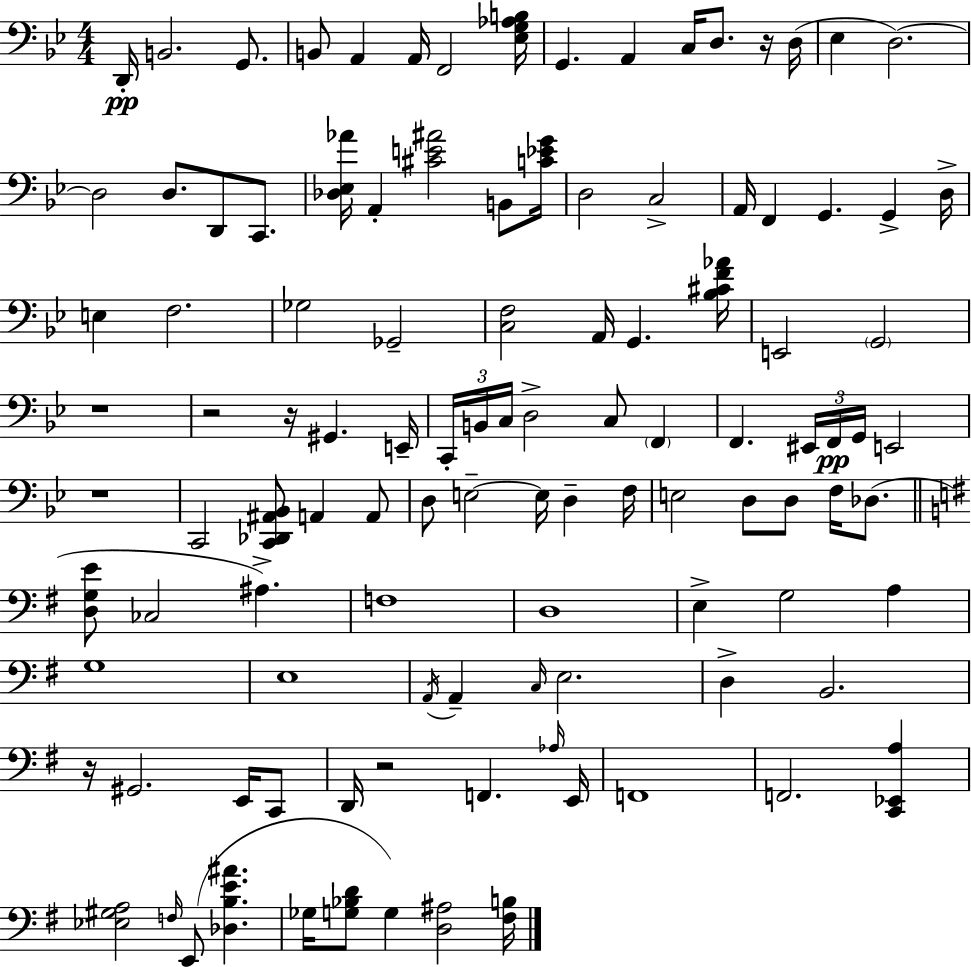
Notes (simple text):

D2/s B2/h. G2/e. B2/e A2/q A2/s F2/h [Eb3,G3,Ab3,B3]/s G2/q. A2/q C3/s D3/e. R/s D3/s Eb3/q D3/h. D3/h D3/e. D2/e C2/e. [Db3,Eb3,Ab4]/s A2/q [C#4,E4,A#4]/h B2/e [C4,Eb4,G4]/s D3/h C3/h A2/s F2/q G2/q. G2/q D3/s E3/q F3/h. Gb3/h Gb2/h [C3,F3]/h A2/s G2/q. [Bb3,C#4,F4,Ab4]/s E2/h G2/h R/w R/h R/s G#2/q. E2/s 3(C2/s B2/s C3/s) D3/h C3/e F2/q F2/q. 3(E#2/s F2/s G2/s) E2/h R/w C2/h [C2,Db2,A#2,Bb2]/e A2/q A2/e D3/e E3/h E3/s D3/q F3/s E3/h D3/e D3/e F3/s Db3/e. [D3,G3,E4]/e Cb3/h A#3/q. F3/w D3/w E3/q G3/h A3/q G3/w E3/w {A2/s} A2/q {C3/s} E3/h. D3/q B2/h. R/s G#2/h. E2/s C2/e D2/s R/h F2/q. {Ab3/s} E2/s F2/w F2/h. [C2,Eb2,A3]/q [Eb3,G#3,A3]/h {F3/s} E2/e [Db3,B3,E4,A#4]/q. Gb3/s [G3,Bb3,D4]/e G3/q [D3,A#3]/h [F#3,B3]/s